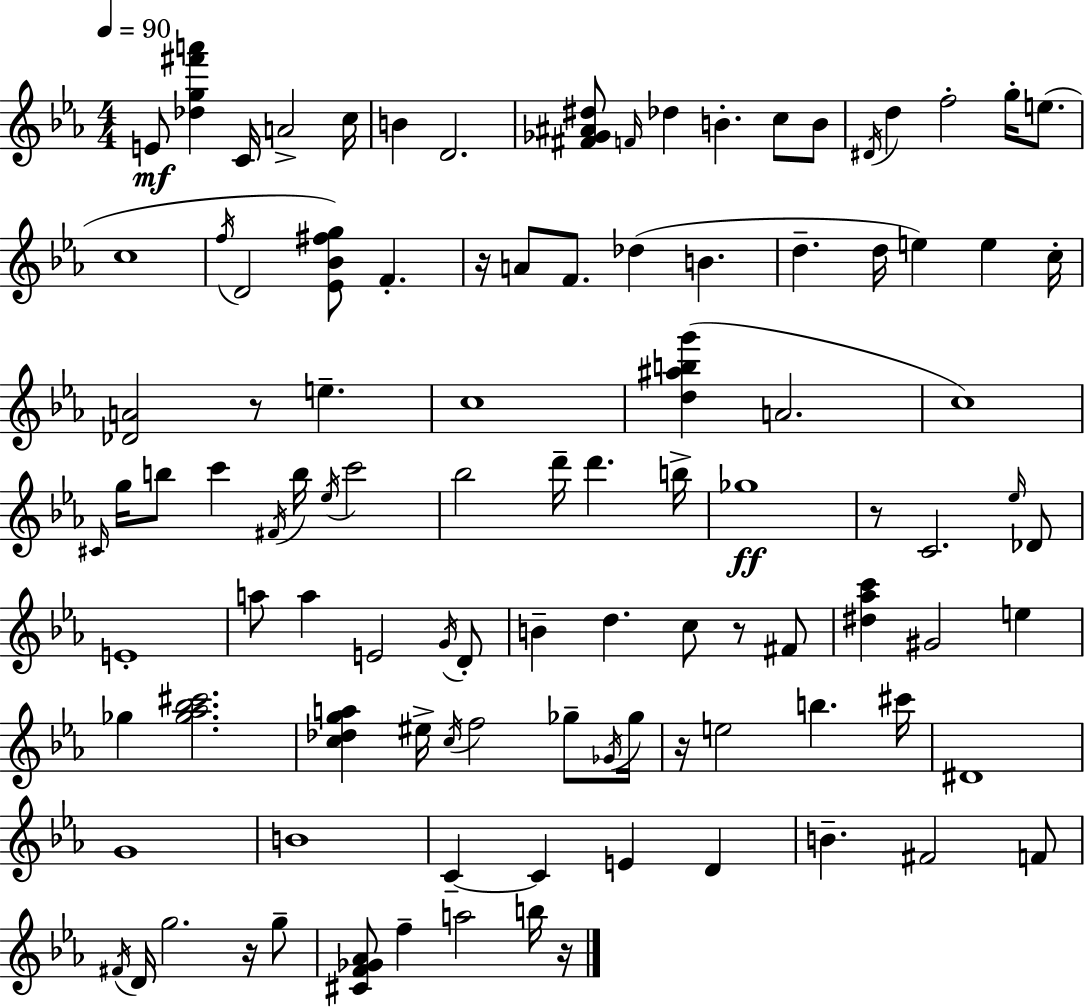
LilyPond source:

{
  \clef treble
  \numericTimeSignature
  \time 4/4
  \key c \minor
  \tempo 4 = 90
  e'8\mf <des'' g'' fis''' a'''>4 c'16 a'2-> c''16 | b'4 d'2. | <fis' ges' ais' dis''>8 \grace { f'16 } des''4 b'4.-. c''8 b'8 | \acciaccatura { dis'16 } d''4 f''2-. g''16-. e''8.( | \break c''1 | \acciaccatura { f''16 } d'2 <ees' bes' fis'' g''>8) f'4.-. | r16 a'8 f'8. des''4( b'4. | d''4.-- d''16 e''4) e''4 c''16-. | \break <des' a'>2 r8 e''4.-- | c''1 | <d'' ais'' b'' g'''>4( a'2. | c''1) | \break \grace { cis'16 } g''16 b''8 c'''4 \acciaccatura { fis'16 } b''16 \acciaccatura { ees''16 } c'''2 | bes''2 d'''16-- d'''4. b''16-> | ges''1\ff | r8 c'2. \grace { ees''16 } des'8 | \break e'1-. | a''8 a''4 e'2 \acciaccatura { g'16 } d'8-. | b'4-- d''4. c''8 r8 fis'8 | <dis'' aes'' c'''>4 gis'2 e''4 | \break ges''4 <ges'' aes'' bes'' cis'''>2. | <c'' des'' g'' a''>4 eis''16-> \acciaccatura { c''16 } f''2 ges''8-- \acciaccatura { ges'16 } ges''16 | r16 e''2 b''4. cis'''16 | dis'1 | \break g'1 | b'1 | c'4--~ c'4 e'4 d'4 | b'4.-- fis'2 f'8 | \break \acciaccatura { fis'16 } d'16 g''2. r16 g''8-- | <cis' f' ges' aes'>8 f''4-- a''2 b''16 r16 | \bar "|."
}